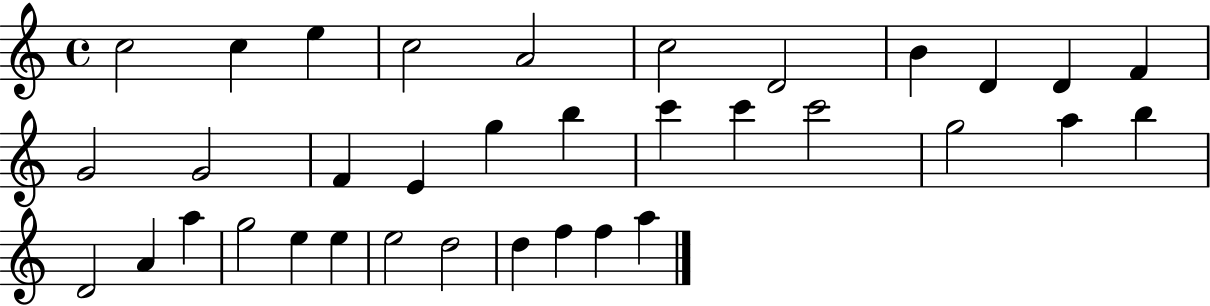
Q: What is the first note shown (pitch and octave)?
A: C5